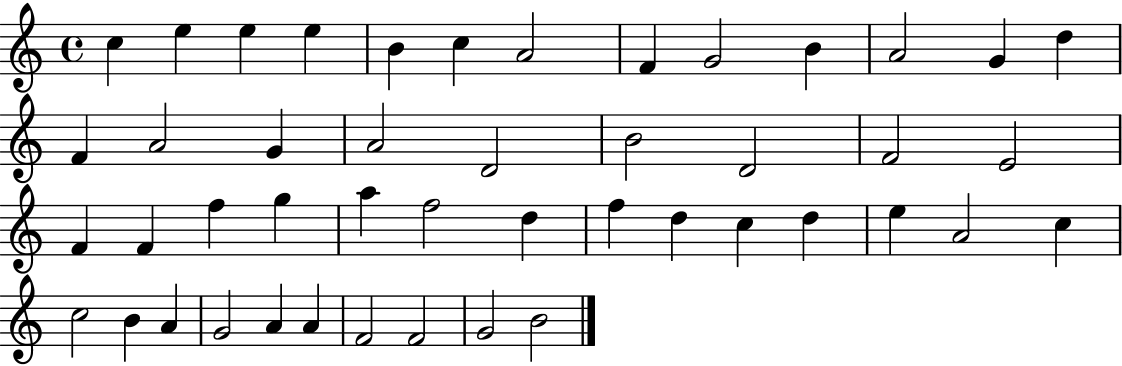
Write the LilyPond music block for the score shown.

{
  \clef treble
  \time 4/4
  \defaultTimeSignature
  \key c \major
  c''4 e''4 e''4 e''4 | b'4 c''4 a'2 | f'4 g'2 b'4 | a'2 g'4 d''4 | \break f'4 a'2 g'4 | a'2 d'2 | b'2 d'2 | f'2 e'2 | \break f'4 f'4 f''4 g''4 | a''4 f''2 d''4 | f''4 d''4 c''4 d''4 | e''4 a'2 c''4 | \break c''2 b'4 a'4 | g'2 a'4 a'4 | f'2 f'2 | g'2 b'2 | \break \bar "|."
}